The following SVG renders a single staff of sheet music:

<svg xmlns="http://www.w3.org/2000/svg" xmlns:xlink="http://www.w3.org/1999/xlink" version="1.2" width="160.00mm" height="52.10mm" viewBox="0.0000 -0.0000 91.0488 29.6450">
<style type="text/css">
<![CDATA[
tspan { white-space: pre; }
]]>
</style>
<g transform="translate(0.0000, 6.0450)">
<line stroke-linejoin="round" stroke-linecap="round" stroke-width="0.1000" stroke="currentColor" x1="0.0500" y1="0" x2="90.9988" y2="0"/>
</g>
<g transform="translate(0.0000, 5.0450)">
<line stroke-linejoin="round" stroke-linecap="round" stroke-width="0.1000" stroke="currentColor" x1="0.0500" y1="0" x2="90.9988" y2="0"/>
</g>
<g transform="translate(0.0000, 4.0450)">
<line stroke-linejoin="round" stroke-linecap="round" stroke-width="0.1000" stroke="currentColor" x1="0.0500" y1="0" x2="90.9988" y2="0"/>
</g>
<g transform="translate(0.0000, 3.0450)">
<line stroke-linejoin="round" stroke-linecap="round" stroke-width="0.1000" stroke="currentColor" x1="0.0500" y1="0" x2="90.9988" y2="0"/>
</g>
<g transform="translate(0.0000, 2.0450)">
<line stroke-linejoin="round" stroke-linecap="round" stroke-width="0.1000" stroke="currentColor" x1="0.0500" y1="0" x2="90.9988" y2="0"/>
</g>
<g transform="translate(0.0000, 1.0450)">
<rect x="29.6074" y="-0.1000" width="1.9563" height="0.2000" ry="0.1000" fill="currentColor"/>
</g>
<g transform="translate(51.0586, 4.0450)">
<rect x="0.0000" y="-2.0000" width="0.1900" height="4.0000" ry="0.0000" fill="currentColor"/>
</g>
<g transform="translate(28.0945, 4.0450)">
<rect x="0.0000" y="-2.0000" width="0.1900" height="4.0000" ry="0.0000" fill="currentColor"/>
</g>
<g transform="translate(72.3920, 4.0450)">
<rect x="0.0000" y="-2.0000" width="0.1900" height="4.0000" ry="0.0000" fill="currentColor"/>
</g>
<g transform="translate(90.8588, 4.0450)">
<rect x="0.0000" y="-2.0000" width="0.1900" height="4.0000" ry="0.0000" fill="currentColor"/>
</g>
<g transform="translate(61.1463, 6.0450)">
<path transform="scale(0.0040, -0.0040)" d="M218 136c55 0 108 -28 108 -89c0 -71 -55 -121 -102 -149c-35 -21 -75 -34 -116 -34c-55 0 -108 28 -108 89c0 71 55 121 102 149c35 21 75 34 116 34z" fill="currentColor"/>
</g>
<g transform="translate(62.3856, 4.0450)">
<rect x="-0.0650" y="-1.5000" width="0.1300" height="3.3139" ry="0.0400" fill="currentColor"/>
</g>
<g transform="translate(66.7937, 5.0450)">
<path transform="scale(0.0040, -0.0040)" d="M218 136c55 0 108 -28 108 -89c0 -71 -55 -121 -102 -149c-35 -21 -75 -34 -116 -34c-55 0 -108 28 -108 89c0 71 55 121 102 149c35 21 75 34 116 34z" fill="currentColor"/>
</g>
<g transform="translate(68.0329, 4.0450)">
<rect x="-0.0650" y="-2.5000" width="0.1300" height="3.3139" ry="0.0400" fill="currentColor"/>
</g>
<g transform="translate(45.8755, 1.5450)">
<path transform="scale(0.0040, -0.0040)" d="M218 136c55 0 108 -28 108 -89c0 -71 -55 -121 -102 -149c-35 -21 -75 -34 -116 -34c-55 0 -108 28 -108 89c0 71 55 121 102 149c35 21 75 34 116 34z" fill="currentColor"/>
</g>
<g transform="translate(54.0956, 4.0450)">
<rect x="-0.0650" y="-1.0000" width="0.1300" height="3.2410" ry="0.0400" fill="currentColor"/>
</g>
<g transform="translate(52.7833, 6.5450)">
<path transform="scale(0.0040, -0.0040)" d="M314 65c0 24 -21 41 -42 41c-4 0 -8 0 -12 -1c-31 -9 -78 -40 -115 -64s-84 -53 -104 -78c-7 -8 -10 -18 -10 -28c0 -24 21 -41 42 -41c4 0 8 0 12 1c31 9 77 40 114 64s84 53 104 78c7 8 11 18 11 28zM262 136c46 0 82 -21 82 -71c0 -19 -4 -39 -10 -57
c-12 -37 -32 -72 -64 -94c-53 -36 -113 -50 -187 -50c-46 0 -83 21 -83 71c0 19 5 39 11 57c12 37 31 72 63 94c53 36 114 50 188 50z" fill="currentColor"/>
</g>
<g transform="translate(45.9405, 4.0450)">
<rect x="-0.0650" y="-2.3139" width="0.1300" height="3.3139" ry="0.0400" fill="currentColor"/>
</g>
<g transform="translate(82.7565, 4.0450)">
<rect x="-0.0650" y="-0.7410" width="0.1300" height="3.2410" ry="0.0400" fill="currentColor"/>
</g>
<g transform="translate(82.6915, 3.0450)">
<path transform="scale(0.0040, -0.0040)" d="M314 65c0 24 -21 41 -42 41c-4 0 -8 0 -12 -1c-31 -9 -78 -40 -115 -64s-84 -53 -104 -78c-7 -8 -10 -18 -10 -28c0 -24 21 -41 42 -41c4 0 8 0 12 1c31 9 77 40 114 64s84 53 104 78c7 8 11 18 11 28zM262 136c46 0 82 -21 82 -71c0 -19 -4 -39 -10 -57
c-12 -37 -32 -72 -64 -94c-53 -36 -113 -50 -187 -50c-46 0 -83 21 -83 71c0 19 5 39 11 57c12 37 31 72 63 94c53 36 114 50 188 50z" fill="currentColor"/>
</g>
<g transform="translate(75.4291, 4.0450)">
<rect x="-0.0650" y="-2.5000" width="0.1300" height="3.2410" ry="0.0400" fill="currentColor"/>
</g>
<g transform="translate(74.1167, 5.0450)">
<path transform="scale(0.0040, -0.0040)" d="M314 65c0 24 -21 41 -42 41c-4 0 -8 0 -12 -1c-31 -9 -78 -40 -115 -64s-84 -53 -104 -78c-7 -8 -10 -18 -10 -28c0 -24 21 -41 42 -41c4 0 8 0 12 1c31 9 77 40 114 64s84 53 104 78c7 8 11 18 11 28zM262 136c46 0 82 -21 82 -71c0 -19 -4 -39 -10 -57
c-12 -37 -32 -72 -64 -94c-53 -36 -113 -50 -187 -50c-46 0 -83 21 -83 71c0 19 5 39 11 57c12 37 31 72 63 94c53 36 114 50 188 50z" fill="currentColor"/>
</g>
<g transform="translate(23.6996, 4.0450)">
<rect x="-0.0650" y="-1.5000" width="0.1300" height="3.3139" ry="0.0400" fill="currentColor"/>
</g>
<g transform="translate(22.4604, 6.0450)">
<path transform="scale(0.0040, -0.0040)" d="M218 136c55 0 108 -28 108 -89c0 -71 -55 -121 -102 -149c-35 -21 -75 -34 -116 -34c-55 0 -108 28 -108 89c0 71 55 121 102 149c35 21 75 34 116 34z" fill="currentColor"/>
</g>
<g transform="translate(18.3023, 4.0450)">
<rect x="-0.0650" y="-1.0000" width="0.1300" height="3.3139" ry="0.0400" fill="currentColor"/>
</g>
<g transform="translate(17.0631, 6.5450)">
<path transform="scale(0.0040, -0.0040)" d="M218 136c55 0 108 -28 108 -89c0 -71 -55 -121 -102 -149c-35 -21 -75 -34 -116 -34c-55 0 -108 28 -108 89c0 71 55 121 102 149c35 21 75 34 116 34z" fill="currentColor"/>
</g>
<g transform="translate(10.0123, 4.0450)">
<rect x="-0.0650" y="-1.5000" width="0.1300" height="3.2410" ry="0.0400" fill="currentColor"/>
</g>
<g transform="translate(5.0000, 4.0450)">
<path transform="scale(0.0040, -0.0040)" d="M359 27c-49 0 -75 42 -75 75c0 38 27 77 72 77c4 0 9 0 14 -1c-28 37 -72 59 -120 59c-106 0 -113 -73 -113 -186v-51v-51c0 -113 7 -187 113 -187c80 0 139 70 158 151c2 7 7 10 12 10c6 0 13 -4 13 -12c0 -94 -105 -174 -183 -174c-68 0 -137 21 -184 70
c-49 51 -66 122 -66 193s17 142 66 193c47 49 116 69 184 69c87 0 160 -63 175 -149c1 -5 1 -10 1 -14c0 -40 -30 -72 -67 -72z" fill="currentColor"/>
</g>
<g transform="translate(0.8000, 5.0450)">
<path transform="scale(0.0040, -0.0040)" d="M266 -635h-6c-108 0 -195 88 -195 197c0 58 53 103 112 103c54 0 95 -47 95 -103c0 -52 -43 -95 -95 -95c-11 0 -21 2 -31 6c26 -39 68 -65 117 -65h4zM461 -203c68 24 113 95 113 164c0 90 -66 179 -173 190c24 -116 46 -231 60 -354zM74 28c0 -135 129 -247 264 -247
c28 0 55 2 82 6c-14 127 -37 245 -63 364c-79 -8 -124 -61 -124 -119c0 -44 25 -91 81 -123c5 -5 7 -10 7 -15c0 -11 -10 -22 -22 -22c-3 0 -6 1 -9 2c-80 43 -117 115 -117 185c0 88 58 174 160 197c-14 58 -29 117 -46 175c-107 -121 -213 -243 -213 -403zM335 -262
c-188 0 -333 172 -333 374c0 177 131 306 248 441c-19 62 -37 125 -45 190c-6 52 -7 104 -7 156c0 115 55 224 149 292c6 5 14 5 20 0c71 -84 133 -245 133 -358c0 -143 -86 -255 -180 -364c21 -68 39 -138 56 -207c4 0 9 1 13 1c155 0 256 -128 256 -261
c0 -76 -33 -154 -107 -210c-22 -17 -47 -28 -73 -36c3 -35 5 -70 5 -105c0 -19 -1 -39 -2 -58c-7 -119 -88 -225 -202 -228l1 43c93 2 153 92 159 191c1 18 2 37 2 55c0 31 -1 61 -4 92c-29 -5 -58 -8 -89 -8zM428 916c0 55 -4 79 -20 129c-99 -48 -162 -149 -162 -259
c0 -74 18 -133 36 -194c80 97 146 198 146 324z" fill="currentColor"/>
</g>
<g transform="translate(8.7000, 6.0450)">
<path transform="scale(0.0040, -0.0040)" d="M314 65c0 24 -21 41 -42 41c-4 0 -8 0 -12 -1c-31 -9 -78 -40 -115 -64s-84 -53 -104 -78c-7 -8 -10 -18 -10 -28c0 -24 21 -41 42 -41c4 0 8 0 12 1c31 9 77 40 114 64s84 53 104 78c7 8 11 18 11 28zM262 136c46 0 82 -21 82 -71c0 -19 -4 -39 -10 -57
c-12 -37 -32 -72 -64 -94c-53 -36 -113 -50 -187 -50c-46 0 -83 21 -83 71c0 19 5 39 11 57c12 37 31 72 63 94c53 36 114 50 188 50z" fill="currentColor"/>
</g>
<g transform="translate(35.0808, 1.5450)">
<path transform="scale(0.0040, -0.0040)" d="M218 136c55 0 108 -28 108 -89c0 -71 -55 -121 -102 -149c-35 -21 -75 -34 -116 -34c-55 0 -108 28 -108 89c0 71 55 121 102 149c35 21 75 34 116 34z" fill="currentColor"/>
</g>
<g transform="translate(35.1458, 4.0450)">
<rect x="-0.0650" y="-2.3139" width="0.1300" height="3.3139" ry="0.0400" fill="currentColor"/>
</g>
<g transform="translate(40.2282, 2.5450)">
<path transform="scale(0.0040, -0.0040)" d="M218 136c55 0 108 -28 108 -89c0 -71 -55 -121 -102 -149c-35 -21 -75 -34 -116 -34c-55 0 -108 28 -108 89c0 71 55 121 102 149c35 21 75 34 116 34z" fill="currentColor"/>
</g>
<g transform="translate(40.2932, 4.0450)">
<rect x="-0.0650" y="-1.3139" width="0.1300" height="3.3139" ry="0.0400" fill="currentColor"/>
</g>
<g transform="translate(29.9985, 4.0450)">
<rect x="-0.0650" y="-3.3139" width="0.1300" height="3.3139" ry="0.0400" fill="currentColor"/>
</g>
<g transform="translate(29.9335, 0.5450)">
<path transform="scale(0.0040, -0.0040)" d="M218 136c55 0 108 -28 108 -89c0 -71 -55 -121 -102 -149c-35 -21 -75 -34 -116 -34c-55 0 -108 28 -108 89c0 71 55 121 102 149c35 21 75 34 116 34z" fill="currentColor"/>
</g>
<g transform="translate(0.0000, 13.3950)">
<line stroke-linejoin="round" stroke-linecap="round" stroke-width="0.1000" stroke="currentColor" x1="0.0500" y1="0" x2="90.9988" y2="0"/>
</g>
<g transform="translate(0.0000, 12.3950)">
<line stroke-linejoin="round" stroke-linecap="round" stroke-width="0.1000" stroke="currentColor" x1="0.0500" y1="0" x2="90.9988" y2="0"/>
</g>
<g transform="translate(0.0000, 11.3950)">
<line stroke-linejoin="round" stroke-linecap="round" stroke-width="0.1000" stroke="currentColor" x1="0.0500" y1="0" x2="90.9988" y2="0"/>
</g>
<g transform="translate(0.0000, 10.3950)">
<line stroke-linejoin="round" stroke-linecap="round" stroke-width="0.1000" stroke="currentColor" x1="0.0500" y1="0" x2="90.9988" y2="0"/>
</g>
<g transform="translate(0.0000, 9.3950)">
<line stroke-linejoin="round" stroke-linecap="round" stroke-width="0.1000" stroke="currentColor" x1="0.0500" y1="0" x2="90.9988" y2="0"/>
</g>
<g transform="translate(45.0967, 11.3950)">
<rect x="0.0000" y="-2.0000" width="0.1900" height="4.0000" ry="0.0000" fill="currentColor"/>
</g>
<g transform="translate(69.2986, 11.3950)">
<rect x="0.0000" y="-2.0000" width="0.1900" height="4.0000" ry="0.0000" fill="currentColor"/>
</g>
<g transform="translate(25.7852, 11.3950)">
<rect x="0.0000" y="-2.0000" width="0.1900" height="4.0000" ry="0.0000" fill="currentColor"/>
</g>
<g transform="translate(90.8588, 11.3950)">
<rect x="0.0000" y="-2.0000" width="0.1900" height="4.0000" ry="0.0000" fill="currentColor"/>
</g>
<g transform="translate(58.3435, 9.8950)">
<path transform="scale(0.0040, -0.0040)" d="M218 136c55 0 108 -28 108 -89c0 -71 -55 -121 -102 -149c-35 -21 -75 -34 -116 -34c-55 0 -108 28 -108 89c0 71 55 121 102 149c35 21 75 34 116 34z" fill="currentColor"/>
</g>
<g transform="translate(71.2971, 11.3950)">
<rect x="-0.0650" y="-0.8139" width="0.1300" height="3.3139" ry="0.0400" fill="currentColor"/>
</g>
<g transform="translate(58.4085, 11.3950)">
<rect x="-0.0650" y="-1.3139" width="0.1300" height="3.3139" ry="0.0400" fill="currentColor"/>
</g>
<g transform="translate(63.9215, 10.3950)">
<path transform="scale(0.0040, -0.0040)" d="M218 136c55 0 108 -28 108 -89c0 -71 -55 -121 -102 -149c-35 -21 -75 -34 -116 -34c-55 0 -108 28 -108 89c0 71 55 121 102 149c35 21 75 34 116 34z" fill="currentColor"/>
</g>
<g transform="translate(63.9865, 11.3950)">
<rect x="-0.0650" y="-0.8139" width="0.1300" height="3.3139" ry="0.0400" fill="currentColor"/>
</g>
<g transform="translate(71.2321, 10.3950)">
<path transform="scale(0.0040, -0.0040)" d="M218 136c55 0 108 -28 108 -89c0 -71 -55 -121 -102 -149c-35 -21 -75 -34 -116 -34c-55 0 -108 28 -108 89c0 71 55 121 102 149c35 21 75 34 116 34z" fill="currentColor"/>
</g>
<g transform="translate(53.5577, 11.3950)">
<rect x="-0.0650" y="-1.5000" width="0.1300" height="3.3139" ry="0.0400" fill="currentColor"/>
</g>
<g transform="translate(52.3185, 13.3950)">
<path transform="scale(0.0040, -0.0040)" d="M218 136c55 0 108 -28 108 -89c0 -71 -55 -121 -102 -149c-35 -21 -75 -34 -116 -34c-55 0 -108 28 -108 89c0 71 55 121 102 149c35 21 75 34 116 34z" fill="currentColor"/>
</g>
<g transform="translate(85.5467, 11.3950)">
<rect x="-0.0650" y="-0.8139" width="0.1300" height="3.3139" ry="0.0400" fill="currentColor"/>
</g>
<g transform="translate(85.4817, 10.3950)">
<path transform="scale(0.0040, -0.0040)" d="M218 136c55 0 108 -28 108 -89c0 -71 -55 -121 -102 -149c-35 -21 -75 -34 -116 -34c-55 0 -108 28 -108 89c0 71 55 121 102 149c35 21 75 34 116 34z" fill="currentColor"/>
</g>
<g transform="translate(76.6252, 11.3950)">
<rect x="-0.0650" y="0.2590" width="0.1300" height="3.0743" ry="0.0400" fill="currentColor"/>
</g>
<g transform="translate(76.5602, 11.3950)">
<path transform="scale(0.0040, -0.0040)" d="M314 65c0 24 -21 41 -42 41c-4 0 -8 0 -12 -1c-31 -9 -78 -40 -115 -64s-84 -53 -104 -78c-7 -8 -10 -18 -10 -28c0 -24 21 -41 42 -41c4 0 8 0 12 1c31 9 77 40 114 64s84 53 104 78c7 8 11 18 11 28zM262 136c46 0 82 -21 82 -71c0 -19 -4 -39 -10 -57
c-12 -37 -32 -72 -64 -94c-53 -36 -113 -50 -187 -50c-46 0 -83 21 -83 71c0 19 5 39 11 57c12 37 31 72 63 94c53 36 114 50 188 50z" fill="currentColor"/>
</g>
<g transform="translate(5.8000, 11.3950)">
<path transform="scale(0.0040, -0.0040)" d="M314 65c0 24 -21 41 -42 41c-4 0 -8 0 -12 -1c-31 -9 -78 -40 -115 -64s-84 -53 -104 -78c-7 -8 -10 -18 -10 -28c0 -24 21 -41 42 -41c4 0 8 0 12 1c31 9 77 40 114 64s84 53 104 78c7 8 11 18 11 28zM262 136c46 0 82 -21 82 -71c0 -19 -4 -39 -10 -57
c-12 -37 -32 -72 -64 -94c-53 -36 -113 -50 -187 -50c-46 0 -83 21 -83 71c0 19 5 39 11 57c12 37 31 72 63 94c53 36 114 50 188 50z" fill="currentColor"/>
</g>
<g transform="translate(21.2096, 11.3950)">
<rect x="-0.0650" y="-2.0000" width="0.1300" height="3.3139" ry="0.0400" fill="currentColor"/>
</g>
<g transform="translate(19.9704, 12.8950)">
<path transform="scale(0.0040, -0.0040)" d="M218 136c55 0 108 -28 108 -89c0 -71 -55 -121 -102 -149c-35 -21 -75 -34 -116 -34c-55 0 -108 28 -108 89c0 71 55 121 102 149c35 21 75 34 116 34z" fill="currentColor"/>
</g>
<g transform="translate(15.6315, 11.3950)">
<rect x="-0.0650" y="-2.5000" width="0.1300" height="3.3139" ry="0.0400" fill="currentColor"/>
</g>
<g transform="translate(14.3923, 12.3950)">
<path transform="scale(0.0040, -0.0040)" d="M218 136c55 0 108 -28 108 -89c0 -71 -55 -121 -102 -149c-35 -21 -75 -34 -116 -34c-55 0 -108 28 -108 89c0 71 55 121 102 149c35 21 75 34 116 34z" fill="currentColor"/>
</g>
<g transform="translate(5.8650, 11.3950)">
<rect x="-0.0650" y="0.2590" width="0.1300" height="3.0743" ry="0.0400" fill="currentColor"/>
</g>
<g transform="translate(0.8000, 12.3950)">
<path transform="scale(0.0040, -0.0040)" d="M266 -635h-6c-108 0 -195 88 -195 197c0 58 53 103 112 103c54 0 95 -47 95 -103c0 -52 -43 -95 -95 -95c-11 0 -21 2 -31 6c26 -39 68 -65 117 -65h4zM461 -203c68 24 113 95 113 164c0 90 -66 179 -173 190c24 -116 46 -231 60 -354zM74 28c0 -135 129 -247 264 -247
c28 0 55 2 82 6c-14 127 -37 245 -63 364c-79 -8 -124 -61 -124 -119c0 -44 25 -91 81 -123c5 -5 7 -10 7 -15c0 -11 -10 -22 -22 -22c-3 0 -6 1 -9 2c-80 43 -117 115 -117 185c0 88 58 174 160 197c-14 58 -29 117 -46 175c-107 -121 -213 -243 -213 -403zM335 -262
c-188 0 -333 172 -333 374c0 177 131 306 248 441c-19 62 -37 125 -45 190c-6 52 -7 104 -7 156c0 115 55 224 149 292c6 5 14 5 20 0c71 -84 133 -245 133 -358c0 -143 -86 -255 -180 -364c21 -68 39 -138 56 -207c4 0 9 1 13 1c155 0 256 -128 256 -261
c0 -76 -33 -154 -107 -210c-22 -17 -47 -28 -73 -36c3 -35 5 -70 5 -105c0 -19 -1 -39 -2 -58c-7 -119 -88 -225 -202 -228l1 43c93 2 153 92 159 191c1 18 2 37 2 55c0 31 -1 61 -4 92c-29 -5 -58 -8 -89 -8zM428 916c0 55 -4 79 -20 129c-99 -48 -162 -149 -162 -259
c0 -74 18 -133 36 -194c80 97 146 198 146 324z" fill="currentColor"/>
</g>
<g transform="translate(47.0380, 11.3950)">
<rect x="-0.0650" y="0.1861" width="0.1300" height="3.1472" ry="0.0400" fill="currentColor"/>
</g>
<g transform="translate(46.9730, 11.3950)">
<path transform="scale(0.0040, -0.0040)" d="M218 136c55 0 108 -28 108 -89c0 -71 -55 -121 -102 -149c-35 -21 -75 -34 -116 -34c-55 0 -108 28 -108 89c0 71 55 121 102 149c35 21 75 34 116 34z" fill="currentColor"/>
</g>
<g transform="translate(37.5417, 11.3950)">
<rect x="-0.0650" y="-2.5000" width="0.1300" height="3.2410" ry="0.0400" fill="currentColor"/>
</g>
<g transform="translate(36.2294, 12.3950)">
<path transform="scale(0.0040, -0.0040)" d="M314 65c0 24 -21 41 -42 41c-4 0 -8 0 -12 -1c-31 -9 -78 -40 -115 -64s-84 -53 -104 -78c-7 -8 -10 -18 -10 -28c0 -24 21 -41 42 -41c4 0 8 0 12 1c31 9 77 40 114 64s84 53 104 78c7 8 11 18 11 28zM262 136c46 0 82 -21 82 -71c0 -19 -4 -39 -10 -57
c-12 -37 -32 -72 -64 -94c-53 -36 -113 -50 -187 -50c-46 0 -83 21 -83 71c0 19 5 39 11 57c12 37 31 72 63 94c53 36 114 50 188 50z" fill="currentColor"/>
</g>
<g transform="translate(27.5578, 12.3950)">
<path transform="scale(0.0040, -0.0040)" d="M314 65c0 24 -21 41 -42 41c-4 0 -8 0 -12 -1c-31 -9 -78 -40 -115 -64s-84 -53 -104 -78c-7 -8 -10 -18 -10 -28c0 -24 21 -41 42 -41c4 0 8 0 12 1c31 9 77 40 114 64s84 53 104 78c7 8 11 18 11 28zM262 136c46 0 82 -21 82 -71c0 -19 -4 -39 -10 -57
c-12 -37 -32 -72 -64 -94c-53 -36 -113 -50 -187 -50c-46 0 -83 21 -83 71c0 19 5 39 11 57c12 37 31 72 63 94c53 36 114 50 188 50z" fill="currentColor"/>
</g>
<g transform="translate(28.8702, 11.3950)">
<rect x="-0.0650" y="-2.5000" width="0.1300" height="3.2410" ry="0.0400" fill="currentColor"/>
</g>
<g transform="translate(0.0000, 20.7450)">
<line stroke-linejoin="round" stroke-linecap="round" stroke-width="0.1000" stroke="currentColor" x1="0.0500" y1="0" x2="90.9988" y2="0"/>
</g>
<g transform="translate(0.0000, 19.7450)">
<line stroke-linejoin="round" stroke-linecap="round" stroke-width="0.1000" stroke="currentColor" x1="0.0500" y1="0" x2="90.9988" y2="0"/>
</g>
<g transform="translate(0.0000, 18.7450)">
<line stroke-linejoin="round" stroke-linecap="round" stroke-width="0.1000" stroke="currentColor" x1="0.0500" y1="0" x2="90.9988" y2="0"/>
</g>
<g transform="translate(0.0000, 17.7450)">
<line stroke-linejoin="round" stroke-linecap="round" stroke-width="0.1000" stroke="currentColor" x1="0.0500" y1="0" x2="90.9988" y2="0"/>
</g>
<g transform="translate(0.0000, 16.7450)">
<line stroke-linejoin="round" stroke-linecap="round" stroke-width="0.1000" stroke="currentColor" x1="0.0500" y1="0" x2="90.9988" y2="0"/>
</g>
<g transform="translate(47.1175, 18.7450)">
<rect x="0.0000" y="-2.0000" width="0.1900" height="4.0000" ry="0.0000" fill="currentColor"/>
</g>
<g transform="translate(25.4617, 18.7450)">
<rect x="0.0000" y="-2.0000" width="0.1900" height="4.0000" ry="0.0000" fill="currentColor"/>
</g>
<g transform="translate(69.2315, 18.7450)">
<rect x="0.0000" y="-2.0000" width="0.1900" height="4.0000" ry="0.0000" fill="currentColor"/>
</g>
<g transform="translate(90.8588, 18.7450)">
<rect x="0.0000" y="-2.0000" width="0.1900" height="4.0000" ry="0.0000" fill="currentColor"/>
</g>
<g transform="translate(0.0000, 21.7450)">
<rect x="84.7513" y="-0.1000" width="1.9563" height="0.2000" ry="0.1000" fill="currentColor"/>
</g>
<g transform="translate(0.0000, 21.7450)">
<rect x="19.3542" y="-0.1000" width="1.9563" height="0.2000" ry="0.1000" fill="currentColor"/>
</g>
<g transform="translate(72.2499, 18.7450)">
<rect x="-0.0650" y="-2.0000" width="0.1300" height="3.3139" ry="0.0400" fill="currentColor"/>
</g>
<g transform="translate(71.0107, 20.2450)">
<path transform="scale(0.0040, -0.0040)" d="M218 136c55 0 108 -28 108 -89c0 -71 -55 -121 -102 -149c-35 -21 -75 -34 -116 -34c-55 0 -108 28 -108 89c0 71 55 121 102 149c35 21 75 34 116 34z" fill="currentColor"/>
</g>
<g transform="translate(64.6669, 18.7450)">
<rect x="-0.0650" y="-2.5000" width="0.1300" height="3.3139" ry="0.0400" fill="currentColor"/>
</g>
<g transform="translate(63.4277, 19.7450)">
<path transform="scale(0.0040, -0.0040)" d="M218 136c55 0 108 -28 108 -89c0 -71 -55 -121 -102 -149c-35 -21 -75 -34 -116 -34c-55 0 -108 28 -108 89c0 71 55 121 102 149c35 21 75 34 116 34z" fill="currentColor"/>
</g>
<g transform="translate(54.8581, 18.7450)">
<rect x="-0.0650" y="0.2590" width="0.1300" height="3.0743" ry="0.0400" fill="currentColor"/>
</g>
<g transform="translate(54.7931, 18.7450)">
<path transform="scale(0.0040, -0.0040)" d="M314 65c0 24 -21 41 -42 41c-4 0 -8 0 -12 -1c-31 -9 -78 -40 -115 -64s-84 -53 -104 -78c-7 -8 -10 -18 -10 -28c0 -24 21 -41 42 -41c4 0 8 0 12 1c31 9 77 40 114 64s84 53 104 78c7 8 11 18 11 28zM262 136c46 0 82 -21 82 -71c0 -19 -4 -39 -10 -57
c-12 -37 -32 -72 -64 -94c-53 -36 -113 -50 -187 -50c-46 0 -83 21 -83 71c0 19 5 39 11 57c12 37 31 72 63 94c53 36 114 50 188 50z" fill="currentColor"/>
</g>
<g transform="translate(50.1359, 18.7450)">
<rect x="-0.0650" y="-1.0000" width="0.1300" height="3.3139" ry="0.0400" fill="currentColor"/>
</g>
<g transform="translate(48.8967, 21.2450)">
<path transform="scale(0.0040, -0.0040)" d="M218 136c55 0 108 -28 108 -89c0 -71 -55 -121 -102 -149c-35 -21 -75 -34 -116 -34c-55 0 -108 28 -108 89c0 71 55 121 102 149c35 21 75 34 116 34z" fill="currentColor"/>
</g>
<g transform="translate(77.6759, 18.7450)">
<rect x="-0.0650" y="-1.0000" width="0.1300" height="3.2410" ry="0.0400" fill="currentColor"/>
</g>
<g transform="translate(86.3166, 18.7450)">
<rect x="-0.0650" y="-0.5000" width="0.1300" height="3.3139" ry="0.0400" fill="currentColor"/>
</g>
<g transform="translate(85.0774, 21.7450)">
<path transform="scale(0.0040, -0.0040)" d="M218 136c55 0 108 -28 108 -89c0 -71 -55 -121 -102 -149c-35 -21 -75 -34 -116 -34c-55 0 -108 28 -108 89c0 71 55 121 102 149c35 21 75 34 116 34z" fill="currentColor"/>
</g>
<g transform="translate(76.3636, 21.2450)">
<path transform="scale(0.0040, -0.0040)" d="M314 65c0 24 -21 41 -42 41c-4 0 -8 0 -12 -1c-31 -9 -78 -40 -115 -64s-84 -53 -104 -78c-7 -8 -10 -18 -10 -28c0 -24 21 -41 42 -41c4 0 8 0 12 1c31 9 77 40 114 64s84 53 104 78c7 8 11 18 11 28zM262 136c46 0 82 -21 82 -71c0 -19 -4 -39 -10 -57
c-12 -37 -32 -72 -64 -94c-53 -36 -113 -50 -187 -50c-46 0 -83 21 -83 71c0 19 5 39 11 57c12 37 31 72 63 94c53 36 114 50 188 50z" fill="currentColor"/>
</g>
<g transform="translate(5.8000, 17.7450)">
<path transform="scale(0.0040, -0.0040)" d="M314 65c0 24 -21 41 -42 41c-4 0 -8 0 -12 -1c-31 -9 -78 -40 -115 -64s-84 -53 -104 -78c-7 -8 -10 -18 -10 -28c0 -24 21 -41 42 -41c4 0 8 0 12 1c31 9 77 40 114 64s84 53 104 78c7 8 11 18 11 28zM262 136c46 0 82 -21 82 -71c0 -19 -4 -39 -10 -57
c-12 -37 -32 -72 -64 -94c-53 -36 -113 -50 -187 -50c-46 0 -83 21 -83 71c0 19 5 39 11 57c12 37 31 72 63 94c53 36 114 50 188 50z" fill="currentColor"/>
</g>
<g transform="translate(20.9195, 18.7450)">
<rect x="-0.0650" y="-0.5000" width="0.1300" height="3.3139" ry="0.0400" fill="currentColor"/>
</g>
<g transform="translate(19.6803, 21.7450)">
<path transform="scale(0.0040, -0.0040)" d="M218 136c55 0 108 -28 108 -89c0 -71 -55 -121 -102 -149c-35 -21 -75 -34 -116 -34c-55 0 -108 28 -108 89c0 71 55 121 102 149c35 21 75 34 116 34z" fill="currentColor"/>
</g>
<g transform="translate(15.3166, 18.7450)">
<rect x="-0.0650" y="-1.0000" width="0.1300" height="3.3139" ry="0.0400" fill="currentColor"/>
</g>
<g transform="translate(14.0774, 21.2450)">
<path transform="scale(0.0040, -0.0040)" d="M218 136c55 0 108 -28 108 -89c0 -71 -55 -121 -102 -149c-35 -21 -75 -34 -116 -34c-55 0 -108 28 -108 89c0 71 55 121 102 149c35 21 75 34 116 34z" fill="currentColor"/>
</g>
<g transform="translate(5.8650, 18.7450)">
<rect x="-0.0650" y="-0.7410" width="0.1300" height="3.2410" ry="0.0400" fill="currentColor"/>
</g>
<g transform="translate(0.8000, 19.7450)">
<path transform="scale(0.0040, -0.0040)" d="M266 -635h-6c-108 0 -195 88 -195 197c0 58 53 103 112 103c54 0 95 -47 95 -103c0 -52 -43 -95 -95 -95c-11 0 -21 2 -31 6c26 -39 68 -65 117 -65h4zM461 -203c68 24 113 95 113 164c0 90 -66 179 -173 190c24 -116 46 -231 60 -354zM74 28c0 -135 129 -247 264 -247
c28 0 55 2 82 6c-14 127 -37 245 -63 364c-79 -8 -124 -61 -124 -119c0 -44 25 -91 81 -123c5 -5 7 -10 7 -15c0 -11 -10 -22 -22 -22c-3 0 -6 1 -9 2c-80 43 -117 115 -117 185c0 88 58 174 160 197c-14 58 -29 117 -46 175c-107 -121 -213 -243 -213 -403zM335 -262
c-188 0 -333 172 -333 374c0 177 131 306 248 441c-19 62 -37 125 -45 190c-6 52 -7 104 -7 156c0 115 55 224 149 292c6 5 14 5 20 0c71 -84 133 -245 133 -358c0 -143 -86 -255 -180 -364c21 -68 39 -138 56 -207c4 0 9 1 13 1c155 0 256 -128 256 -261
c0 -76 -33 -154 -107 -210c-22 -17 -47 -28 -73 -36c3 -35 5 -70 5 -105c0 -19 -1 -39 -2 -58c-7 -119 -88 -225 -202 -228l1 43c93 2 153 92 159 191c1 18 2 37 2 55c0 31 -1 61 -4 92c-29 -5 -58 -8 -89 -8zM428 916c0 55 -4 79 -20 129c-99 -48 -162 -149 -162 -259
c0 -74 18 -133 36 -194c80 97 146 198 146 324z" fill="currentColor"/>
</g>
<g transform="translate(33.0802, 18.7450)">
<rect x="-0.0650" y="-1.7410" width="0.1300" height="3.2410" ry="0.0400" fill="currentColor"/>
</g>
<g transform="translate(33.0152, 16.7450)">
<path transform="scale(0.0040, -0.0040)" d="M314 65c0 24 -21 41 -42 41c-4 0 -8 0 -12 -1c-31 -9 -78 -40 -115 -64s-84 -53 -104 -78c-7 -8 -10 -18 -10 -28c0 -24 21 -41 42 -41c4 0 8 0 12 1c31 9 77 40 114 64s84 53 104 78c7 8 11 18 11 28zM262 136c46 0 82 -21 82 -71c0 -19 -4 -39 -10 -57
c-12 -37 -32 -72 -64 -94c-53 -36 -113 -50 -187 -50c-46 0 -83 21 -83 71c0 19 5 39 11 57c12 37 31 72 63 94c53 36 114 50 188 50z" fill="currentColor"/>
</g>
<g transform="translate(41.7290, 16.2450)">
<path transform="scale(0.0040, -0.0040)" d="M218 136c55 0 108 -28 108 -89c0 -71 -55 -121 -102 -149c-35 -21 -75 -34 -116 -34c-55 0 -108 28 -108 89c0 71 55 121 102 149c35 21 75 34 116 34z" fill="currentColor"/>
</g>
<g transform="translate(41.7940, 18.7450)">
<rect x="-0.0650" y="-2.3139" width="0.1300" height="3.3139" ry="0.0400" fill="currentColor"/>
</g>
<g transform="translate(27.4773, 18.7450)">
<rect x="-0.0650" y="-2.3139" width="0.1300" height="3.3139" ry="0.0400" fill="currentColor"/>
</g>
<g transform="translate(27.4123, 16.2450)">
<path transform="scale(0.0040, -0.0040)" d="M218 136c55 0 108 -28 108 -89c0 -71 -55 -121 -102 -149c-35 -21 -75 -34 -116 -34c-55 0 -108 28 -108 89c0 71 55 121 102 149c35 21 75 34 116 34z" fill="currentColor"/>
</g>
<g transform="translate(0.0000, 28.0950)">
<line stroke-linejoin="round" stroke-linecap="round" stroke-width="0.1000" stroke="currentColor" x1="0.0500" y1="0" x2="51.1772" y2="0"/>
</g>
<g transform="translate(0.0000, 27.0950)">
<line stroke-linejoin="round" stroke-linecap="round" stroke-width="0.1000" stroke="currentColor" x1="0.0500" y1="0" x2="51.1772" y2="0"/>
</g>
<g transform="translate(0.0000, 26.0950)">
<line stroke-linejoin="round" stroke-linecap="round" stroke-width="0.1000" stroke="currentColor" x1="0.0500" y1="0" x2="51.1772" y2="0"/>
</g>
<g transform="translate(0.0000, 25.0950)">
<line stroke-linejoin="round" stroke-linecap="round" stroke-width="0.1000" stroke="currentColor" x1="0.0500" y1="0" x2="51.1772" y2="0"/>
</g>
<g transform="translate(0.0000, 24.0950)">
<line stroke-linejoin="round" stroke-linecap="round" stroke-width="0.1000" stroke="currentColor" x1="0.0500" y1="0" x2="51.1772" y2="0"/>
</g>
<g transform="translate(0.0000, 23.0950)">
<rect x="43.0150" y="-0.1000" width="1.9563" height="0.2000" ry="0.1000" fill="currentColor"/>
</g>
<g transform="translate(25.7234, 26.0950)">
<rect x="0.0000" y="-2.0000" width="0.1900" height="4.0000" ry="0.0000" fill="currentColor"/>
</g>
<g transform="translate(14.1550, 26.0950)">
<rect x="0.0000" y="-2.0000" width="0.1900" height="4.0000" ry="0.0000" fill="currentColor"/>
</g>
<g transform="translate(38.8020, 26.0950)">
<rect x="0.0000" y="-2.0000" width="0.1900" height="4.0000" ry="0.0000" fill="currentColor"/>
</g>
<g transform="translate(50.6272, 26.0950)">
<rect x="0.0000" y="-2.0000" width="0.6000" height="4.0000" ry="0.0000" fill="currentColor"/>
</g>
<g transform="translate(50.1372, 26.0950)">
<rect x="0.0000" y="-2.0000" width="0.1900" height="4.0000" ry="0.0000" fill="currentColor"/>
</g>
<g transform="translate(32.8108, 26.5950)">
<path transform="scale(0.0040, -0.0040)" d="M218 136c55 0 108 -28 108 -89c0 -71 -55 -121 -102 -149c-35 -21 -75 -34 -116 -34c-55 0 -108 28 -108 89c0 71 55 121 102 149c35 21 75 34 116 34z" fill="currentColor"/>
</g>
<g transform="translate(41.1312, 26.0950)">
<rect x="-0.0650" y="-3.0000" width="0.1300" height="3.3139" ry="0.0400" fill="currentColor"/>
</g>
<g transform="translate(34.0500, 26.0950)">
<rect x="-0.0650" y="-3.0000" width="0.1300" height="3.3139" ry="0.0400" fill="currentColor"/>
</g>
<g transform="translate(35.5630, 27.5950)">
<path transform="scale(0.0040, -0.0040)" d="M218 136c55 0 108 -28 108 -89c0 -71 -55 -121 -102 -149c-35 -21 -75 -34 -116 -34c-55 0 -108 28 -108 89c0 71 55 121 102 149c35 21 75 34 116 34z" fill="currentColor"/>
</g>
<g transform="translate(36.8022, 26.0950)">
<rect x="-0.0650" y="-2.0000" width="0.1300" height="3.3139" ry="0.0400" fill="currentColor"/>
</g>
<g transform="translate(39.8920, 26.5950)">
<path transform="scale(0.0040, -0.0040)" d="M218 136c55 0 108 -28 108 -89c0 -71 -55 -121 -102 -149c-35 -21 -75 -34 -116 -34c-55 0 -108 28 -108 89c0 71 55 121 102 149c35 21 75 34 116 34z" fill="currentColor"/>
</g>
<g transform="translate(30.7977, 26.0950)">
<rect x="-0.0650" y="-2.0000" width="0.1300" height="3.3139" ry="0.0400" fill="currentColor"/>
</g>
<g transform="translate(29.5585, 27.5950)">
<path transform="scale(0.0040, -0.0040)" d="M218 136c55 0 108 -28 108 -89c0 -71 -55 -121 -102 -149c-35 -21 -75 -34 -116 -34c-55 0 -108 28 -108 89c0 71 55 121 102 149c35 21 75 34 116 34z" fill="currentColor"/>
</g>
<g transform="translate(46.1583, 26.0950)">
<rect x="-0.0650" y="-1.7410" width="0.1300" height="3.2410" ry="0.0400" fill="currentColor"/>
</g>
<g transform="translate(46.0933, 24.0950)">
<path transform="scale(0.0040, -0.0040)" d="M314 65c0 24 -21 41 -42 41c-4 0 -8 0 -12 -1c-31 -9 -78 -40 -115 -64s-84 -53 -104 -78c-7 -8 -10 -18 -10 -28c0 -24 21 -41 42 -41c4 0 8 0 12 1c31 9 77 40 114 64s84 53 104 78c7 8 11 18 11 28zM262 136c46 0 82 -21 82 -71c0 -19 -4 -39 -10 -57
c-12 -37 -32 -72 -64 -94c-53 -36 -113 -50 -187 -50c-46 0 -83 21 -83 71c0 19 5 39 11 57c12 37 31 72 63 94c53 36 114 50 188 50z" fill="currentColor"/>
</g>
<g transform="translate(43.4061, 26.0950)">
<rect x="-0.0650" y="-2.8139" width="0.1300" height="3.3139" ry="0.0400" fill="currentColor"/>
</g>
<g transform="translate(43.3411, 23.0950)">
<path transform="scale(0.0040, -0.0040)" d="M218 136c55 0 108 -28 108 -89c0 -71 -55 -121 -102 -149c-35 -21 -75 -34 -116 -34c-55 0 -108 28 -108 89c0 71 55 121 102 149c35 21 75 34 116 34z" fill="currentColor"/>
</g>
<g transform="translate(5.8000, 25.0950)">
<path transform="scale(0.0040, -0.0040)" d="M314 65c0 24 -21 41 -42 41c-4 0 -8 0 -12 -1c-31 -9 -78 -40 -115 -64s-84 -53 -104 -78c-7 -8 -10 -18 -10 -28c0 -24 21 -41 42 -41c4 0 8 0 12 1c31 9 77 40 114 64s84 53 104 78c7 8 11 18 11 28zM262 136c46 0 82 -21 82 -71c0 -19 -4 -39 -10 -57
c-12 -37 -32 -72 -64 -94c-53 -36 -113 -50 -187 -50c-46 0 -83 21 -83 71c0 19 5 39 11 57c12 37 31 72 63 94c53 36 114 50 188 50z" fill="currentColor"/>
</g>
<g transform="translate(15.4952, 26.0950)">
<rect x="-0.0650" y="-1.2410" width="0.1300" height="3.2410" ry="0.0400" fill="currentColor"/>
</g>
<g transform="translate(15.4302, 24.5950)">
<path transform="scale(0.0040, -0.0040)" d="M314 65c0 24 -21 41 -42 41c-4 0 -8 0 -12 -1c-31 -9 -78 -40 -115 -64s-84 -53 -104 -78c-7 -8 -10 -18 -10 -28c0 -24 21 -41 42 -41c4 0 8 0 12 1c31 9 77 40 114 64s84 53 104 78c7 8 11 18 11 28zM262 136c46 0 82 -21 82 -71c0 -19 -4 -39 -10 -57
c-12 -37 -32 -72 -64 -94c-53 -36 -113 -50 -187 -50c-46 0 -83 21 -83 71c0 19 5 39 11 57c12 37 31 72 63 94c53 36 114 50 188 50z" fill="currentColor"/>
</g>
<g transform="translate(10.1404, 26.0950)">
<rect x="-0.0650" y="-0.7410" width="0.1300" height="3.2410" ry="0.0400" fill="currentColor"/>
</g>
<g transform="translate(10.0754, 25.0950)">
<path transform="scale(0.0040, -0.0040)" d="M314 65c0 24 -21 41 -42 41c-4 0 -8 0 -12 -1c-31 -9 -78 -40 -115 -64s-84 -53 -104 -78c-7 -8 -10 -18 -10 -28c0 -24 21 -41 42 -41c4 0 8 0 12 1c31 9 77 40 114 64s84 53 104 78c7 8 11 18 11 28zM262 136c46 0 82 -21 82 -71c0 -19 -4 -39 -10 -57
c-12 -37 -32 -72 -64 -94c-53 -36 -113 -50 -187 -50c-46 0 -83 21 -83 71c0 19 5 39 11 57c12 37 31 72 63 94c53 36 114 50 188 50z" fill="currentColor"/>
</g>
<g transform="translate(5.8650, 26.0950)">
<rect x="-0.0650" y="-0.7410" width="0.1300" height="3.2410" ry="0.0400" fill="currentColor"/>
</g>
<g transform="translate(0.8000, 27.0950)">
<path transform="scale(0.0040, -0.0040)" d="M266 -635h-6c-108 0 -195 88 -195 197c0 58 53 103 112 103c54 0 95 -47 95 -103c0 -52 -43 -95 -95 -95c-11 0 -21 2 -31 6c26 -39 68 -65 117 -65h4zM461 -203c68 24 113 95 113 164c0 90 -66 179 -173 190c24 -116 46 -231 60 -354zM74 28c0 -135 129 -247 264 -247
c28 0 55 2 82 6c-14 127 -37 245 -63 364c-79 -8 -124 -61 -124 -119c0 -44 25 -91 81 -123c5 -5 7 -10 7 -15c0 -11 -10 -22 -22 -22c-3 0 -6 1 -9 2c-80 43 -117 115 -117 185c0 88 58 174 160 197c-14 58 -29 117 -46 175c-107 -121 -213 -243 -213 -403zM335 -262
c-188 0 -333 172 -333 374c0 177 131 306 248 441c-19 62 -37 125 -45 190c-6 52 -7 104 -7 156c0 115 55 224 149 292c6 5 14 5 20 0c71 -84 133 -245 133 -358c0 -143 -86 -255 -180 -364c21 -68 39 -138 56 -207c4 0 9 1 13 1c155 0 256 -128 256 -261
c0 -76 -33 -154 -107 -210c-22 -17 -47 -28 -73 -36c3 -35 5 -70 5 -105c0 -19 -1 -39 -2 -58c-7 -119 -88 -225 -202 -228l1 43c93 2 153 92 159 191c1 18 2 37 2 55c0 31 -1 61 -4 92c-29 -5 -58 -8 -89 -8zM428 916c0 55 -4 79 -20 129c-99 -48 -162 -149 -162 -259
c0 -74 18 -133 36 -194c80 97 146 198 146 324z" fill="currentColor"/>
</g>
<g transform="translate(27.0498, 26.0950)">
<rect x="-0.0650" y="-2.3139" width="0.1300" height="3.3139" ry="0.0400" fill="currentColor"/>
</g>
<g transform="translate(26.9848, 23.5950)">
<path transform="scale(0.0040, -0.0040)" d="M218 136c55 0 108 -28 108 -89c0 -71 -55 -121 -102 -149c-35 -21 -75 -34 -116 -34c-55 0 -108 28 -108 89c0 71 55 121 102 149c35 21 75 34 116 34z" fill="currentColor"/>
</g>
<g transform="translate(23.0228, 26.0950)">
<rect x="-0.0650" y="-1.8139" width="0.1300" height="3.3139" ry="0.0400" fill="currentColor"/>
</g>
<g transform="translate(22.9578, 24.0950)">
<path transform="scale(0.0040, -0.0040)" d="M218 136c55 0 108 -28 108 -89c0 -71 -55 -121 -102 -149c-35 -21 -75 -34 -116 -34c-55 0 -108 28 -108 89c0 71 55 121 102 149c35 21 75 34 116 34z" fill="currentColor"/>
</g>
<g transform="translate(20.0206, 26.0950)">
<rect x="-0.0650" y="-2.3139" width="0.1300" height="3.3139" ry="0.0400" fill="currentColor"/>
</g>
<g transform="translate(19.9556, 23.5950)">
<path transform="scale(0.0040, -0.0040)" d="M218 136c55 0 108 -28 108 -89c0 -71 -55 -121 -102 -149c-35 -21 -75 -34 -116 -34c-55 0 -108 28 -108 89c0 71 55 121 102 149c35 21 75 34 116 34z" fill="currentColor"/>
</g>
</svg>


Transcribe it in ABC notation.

X:1
T:
M:C
L:1/8
K:C
E4 D2 E2 | b2 g2 e2 g2 | D4 E2 G2 | G4 d4 |
B4 G2 F2 | G4 G4 | B2 E2 e2 d2 | d2 B4 d2 |
d4 D2 C2 | g2 f4 g2 | D2 B4 G2 | F2 D4 C2 |
d4 d4 | e4 g2 f2 | g2 F2 A2 F2 | A2 a2 f4 |]